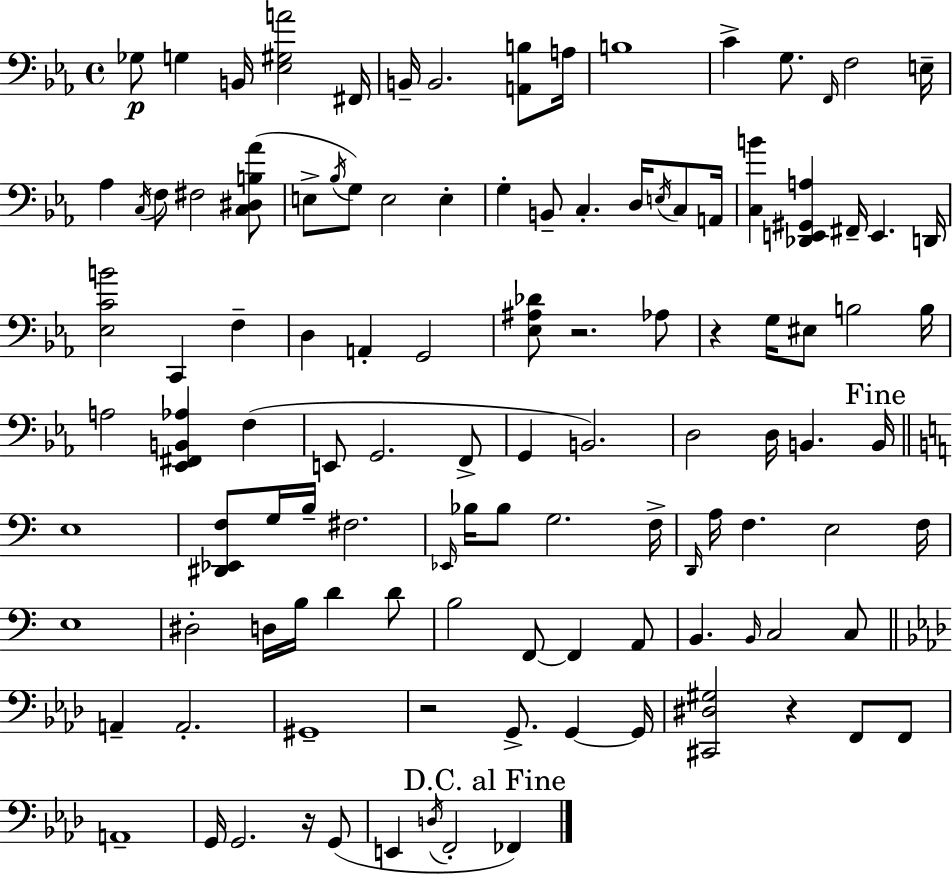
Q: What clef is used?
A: bass